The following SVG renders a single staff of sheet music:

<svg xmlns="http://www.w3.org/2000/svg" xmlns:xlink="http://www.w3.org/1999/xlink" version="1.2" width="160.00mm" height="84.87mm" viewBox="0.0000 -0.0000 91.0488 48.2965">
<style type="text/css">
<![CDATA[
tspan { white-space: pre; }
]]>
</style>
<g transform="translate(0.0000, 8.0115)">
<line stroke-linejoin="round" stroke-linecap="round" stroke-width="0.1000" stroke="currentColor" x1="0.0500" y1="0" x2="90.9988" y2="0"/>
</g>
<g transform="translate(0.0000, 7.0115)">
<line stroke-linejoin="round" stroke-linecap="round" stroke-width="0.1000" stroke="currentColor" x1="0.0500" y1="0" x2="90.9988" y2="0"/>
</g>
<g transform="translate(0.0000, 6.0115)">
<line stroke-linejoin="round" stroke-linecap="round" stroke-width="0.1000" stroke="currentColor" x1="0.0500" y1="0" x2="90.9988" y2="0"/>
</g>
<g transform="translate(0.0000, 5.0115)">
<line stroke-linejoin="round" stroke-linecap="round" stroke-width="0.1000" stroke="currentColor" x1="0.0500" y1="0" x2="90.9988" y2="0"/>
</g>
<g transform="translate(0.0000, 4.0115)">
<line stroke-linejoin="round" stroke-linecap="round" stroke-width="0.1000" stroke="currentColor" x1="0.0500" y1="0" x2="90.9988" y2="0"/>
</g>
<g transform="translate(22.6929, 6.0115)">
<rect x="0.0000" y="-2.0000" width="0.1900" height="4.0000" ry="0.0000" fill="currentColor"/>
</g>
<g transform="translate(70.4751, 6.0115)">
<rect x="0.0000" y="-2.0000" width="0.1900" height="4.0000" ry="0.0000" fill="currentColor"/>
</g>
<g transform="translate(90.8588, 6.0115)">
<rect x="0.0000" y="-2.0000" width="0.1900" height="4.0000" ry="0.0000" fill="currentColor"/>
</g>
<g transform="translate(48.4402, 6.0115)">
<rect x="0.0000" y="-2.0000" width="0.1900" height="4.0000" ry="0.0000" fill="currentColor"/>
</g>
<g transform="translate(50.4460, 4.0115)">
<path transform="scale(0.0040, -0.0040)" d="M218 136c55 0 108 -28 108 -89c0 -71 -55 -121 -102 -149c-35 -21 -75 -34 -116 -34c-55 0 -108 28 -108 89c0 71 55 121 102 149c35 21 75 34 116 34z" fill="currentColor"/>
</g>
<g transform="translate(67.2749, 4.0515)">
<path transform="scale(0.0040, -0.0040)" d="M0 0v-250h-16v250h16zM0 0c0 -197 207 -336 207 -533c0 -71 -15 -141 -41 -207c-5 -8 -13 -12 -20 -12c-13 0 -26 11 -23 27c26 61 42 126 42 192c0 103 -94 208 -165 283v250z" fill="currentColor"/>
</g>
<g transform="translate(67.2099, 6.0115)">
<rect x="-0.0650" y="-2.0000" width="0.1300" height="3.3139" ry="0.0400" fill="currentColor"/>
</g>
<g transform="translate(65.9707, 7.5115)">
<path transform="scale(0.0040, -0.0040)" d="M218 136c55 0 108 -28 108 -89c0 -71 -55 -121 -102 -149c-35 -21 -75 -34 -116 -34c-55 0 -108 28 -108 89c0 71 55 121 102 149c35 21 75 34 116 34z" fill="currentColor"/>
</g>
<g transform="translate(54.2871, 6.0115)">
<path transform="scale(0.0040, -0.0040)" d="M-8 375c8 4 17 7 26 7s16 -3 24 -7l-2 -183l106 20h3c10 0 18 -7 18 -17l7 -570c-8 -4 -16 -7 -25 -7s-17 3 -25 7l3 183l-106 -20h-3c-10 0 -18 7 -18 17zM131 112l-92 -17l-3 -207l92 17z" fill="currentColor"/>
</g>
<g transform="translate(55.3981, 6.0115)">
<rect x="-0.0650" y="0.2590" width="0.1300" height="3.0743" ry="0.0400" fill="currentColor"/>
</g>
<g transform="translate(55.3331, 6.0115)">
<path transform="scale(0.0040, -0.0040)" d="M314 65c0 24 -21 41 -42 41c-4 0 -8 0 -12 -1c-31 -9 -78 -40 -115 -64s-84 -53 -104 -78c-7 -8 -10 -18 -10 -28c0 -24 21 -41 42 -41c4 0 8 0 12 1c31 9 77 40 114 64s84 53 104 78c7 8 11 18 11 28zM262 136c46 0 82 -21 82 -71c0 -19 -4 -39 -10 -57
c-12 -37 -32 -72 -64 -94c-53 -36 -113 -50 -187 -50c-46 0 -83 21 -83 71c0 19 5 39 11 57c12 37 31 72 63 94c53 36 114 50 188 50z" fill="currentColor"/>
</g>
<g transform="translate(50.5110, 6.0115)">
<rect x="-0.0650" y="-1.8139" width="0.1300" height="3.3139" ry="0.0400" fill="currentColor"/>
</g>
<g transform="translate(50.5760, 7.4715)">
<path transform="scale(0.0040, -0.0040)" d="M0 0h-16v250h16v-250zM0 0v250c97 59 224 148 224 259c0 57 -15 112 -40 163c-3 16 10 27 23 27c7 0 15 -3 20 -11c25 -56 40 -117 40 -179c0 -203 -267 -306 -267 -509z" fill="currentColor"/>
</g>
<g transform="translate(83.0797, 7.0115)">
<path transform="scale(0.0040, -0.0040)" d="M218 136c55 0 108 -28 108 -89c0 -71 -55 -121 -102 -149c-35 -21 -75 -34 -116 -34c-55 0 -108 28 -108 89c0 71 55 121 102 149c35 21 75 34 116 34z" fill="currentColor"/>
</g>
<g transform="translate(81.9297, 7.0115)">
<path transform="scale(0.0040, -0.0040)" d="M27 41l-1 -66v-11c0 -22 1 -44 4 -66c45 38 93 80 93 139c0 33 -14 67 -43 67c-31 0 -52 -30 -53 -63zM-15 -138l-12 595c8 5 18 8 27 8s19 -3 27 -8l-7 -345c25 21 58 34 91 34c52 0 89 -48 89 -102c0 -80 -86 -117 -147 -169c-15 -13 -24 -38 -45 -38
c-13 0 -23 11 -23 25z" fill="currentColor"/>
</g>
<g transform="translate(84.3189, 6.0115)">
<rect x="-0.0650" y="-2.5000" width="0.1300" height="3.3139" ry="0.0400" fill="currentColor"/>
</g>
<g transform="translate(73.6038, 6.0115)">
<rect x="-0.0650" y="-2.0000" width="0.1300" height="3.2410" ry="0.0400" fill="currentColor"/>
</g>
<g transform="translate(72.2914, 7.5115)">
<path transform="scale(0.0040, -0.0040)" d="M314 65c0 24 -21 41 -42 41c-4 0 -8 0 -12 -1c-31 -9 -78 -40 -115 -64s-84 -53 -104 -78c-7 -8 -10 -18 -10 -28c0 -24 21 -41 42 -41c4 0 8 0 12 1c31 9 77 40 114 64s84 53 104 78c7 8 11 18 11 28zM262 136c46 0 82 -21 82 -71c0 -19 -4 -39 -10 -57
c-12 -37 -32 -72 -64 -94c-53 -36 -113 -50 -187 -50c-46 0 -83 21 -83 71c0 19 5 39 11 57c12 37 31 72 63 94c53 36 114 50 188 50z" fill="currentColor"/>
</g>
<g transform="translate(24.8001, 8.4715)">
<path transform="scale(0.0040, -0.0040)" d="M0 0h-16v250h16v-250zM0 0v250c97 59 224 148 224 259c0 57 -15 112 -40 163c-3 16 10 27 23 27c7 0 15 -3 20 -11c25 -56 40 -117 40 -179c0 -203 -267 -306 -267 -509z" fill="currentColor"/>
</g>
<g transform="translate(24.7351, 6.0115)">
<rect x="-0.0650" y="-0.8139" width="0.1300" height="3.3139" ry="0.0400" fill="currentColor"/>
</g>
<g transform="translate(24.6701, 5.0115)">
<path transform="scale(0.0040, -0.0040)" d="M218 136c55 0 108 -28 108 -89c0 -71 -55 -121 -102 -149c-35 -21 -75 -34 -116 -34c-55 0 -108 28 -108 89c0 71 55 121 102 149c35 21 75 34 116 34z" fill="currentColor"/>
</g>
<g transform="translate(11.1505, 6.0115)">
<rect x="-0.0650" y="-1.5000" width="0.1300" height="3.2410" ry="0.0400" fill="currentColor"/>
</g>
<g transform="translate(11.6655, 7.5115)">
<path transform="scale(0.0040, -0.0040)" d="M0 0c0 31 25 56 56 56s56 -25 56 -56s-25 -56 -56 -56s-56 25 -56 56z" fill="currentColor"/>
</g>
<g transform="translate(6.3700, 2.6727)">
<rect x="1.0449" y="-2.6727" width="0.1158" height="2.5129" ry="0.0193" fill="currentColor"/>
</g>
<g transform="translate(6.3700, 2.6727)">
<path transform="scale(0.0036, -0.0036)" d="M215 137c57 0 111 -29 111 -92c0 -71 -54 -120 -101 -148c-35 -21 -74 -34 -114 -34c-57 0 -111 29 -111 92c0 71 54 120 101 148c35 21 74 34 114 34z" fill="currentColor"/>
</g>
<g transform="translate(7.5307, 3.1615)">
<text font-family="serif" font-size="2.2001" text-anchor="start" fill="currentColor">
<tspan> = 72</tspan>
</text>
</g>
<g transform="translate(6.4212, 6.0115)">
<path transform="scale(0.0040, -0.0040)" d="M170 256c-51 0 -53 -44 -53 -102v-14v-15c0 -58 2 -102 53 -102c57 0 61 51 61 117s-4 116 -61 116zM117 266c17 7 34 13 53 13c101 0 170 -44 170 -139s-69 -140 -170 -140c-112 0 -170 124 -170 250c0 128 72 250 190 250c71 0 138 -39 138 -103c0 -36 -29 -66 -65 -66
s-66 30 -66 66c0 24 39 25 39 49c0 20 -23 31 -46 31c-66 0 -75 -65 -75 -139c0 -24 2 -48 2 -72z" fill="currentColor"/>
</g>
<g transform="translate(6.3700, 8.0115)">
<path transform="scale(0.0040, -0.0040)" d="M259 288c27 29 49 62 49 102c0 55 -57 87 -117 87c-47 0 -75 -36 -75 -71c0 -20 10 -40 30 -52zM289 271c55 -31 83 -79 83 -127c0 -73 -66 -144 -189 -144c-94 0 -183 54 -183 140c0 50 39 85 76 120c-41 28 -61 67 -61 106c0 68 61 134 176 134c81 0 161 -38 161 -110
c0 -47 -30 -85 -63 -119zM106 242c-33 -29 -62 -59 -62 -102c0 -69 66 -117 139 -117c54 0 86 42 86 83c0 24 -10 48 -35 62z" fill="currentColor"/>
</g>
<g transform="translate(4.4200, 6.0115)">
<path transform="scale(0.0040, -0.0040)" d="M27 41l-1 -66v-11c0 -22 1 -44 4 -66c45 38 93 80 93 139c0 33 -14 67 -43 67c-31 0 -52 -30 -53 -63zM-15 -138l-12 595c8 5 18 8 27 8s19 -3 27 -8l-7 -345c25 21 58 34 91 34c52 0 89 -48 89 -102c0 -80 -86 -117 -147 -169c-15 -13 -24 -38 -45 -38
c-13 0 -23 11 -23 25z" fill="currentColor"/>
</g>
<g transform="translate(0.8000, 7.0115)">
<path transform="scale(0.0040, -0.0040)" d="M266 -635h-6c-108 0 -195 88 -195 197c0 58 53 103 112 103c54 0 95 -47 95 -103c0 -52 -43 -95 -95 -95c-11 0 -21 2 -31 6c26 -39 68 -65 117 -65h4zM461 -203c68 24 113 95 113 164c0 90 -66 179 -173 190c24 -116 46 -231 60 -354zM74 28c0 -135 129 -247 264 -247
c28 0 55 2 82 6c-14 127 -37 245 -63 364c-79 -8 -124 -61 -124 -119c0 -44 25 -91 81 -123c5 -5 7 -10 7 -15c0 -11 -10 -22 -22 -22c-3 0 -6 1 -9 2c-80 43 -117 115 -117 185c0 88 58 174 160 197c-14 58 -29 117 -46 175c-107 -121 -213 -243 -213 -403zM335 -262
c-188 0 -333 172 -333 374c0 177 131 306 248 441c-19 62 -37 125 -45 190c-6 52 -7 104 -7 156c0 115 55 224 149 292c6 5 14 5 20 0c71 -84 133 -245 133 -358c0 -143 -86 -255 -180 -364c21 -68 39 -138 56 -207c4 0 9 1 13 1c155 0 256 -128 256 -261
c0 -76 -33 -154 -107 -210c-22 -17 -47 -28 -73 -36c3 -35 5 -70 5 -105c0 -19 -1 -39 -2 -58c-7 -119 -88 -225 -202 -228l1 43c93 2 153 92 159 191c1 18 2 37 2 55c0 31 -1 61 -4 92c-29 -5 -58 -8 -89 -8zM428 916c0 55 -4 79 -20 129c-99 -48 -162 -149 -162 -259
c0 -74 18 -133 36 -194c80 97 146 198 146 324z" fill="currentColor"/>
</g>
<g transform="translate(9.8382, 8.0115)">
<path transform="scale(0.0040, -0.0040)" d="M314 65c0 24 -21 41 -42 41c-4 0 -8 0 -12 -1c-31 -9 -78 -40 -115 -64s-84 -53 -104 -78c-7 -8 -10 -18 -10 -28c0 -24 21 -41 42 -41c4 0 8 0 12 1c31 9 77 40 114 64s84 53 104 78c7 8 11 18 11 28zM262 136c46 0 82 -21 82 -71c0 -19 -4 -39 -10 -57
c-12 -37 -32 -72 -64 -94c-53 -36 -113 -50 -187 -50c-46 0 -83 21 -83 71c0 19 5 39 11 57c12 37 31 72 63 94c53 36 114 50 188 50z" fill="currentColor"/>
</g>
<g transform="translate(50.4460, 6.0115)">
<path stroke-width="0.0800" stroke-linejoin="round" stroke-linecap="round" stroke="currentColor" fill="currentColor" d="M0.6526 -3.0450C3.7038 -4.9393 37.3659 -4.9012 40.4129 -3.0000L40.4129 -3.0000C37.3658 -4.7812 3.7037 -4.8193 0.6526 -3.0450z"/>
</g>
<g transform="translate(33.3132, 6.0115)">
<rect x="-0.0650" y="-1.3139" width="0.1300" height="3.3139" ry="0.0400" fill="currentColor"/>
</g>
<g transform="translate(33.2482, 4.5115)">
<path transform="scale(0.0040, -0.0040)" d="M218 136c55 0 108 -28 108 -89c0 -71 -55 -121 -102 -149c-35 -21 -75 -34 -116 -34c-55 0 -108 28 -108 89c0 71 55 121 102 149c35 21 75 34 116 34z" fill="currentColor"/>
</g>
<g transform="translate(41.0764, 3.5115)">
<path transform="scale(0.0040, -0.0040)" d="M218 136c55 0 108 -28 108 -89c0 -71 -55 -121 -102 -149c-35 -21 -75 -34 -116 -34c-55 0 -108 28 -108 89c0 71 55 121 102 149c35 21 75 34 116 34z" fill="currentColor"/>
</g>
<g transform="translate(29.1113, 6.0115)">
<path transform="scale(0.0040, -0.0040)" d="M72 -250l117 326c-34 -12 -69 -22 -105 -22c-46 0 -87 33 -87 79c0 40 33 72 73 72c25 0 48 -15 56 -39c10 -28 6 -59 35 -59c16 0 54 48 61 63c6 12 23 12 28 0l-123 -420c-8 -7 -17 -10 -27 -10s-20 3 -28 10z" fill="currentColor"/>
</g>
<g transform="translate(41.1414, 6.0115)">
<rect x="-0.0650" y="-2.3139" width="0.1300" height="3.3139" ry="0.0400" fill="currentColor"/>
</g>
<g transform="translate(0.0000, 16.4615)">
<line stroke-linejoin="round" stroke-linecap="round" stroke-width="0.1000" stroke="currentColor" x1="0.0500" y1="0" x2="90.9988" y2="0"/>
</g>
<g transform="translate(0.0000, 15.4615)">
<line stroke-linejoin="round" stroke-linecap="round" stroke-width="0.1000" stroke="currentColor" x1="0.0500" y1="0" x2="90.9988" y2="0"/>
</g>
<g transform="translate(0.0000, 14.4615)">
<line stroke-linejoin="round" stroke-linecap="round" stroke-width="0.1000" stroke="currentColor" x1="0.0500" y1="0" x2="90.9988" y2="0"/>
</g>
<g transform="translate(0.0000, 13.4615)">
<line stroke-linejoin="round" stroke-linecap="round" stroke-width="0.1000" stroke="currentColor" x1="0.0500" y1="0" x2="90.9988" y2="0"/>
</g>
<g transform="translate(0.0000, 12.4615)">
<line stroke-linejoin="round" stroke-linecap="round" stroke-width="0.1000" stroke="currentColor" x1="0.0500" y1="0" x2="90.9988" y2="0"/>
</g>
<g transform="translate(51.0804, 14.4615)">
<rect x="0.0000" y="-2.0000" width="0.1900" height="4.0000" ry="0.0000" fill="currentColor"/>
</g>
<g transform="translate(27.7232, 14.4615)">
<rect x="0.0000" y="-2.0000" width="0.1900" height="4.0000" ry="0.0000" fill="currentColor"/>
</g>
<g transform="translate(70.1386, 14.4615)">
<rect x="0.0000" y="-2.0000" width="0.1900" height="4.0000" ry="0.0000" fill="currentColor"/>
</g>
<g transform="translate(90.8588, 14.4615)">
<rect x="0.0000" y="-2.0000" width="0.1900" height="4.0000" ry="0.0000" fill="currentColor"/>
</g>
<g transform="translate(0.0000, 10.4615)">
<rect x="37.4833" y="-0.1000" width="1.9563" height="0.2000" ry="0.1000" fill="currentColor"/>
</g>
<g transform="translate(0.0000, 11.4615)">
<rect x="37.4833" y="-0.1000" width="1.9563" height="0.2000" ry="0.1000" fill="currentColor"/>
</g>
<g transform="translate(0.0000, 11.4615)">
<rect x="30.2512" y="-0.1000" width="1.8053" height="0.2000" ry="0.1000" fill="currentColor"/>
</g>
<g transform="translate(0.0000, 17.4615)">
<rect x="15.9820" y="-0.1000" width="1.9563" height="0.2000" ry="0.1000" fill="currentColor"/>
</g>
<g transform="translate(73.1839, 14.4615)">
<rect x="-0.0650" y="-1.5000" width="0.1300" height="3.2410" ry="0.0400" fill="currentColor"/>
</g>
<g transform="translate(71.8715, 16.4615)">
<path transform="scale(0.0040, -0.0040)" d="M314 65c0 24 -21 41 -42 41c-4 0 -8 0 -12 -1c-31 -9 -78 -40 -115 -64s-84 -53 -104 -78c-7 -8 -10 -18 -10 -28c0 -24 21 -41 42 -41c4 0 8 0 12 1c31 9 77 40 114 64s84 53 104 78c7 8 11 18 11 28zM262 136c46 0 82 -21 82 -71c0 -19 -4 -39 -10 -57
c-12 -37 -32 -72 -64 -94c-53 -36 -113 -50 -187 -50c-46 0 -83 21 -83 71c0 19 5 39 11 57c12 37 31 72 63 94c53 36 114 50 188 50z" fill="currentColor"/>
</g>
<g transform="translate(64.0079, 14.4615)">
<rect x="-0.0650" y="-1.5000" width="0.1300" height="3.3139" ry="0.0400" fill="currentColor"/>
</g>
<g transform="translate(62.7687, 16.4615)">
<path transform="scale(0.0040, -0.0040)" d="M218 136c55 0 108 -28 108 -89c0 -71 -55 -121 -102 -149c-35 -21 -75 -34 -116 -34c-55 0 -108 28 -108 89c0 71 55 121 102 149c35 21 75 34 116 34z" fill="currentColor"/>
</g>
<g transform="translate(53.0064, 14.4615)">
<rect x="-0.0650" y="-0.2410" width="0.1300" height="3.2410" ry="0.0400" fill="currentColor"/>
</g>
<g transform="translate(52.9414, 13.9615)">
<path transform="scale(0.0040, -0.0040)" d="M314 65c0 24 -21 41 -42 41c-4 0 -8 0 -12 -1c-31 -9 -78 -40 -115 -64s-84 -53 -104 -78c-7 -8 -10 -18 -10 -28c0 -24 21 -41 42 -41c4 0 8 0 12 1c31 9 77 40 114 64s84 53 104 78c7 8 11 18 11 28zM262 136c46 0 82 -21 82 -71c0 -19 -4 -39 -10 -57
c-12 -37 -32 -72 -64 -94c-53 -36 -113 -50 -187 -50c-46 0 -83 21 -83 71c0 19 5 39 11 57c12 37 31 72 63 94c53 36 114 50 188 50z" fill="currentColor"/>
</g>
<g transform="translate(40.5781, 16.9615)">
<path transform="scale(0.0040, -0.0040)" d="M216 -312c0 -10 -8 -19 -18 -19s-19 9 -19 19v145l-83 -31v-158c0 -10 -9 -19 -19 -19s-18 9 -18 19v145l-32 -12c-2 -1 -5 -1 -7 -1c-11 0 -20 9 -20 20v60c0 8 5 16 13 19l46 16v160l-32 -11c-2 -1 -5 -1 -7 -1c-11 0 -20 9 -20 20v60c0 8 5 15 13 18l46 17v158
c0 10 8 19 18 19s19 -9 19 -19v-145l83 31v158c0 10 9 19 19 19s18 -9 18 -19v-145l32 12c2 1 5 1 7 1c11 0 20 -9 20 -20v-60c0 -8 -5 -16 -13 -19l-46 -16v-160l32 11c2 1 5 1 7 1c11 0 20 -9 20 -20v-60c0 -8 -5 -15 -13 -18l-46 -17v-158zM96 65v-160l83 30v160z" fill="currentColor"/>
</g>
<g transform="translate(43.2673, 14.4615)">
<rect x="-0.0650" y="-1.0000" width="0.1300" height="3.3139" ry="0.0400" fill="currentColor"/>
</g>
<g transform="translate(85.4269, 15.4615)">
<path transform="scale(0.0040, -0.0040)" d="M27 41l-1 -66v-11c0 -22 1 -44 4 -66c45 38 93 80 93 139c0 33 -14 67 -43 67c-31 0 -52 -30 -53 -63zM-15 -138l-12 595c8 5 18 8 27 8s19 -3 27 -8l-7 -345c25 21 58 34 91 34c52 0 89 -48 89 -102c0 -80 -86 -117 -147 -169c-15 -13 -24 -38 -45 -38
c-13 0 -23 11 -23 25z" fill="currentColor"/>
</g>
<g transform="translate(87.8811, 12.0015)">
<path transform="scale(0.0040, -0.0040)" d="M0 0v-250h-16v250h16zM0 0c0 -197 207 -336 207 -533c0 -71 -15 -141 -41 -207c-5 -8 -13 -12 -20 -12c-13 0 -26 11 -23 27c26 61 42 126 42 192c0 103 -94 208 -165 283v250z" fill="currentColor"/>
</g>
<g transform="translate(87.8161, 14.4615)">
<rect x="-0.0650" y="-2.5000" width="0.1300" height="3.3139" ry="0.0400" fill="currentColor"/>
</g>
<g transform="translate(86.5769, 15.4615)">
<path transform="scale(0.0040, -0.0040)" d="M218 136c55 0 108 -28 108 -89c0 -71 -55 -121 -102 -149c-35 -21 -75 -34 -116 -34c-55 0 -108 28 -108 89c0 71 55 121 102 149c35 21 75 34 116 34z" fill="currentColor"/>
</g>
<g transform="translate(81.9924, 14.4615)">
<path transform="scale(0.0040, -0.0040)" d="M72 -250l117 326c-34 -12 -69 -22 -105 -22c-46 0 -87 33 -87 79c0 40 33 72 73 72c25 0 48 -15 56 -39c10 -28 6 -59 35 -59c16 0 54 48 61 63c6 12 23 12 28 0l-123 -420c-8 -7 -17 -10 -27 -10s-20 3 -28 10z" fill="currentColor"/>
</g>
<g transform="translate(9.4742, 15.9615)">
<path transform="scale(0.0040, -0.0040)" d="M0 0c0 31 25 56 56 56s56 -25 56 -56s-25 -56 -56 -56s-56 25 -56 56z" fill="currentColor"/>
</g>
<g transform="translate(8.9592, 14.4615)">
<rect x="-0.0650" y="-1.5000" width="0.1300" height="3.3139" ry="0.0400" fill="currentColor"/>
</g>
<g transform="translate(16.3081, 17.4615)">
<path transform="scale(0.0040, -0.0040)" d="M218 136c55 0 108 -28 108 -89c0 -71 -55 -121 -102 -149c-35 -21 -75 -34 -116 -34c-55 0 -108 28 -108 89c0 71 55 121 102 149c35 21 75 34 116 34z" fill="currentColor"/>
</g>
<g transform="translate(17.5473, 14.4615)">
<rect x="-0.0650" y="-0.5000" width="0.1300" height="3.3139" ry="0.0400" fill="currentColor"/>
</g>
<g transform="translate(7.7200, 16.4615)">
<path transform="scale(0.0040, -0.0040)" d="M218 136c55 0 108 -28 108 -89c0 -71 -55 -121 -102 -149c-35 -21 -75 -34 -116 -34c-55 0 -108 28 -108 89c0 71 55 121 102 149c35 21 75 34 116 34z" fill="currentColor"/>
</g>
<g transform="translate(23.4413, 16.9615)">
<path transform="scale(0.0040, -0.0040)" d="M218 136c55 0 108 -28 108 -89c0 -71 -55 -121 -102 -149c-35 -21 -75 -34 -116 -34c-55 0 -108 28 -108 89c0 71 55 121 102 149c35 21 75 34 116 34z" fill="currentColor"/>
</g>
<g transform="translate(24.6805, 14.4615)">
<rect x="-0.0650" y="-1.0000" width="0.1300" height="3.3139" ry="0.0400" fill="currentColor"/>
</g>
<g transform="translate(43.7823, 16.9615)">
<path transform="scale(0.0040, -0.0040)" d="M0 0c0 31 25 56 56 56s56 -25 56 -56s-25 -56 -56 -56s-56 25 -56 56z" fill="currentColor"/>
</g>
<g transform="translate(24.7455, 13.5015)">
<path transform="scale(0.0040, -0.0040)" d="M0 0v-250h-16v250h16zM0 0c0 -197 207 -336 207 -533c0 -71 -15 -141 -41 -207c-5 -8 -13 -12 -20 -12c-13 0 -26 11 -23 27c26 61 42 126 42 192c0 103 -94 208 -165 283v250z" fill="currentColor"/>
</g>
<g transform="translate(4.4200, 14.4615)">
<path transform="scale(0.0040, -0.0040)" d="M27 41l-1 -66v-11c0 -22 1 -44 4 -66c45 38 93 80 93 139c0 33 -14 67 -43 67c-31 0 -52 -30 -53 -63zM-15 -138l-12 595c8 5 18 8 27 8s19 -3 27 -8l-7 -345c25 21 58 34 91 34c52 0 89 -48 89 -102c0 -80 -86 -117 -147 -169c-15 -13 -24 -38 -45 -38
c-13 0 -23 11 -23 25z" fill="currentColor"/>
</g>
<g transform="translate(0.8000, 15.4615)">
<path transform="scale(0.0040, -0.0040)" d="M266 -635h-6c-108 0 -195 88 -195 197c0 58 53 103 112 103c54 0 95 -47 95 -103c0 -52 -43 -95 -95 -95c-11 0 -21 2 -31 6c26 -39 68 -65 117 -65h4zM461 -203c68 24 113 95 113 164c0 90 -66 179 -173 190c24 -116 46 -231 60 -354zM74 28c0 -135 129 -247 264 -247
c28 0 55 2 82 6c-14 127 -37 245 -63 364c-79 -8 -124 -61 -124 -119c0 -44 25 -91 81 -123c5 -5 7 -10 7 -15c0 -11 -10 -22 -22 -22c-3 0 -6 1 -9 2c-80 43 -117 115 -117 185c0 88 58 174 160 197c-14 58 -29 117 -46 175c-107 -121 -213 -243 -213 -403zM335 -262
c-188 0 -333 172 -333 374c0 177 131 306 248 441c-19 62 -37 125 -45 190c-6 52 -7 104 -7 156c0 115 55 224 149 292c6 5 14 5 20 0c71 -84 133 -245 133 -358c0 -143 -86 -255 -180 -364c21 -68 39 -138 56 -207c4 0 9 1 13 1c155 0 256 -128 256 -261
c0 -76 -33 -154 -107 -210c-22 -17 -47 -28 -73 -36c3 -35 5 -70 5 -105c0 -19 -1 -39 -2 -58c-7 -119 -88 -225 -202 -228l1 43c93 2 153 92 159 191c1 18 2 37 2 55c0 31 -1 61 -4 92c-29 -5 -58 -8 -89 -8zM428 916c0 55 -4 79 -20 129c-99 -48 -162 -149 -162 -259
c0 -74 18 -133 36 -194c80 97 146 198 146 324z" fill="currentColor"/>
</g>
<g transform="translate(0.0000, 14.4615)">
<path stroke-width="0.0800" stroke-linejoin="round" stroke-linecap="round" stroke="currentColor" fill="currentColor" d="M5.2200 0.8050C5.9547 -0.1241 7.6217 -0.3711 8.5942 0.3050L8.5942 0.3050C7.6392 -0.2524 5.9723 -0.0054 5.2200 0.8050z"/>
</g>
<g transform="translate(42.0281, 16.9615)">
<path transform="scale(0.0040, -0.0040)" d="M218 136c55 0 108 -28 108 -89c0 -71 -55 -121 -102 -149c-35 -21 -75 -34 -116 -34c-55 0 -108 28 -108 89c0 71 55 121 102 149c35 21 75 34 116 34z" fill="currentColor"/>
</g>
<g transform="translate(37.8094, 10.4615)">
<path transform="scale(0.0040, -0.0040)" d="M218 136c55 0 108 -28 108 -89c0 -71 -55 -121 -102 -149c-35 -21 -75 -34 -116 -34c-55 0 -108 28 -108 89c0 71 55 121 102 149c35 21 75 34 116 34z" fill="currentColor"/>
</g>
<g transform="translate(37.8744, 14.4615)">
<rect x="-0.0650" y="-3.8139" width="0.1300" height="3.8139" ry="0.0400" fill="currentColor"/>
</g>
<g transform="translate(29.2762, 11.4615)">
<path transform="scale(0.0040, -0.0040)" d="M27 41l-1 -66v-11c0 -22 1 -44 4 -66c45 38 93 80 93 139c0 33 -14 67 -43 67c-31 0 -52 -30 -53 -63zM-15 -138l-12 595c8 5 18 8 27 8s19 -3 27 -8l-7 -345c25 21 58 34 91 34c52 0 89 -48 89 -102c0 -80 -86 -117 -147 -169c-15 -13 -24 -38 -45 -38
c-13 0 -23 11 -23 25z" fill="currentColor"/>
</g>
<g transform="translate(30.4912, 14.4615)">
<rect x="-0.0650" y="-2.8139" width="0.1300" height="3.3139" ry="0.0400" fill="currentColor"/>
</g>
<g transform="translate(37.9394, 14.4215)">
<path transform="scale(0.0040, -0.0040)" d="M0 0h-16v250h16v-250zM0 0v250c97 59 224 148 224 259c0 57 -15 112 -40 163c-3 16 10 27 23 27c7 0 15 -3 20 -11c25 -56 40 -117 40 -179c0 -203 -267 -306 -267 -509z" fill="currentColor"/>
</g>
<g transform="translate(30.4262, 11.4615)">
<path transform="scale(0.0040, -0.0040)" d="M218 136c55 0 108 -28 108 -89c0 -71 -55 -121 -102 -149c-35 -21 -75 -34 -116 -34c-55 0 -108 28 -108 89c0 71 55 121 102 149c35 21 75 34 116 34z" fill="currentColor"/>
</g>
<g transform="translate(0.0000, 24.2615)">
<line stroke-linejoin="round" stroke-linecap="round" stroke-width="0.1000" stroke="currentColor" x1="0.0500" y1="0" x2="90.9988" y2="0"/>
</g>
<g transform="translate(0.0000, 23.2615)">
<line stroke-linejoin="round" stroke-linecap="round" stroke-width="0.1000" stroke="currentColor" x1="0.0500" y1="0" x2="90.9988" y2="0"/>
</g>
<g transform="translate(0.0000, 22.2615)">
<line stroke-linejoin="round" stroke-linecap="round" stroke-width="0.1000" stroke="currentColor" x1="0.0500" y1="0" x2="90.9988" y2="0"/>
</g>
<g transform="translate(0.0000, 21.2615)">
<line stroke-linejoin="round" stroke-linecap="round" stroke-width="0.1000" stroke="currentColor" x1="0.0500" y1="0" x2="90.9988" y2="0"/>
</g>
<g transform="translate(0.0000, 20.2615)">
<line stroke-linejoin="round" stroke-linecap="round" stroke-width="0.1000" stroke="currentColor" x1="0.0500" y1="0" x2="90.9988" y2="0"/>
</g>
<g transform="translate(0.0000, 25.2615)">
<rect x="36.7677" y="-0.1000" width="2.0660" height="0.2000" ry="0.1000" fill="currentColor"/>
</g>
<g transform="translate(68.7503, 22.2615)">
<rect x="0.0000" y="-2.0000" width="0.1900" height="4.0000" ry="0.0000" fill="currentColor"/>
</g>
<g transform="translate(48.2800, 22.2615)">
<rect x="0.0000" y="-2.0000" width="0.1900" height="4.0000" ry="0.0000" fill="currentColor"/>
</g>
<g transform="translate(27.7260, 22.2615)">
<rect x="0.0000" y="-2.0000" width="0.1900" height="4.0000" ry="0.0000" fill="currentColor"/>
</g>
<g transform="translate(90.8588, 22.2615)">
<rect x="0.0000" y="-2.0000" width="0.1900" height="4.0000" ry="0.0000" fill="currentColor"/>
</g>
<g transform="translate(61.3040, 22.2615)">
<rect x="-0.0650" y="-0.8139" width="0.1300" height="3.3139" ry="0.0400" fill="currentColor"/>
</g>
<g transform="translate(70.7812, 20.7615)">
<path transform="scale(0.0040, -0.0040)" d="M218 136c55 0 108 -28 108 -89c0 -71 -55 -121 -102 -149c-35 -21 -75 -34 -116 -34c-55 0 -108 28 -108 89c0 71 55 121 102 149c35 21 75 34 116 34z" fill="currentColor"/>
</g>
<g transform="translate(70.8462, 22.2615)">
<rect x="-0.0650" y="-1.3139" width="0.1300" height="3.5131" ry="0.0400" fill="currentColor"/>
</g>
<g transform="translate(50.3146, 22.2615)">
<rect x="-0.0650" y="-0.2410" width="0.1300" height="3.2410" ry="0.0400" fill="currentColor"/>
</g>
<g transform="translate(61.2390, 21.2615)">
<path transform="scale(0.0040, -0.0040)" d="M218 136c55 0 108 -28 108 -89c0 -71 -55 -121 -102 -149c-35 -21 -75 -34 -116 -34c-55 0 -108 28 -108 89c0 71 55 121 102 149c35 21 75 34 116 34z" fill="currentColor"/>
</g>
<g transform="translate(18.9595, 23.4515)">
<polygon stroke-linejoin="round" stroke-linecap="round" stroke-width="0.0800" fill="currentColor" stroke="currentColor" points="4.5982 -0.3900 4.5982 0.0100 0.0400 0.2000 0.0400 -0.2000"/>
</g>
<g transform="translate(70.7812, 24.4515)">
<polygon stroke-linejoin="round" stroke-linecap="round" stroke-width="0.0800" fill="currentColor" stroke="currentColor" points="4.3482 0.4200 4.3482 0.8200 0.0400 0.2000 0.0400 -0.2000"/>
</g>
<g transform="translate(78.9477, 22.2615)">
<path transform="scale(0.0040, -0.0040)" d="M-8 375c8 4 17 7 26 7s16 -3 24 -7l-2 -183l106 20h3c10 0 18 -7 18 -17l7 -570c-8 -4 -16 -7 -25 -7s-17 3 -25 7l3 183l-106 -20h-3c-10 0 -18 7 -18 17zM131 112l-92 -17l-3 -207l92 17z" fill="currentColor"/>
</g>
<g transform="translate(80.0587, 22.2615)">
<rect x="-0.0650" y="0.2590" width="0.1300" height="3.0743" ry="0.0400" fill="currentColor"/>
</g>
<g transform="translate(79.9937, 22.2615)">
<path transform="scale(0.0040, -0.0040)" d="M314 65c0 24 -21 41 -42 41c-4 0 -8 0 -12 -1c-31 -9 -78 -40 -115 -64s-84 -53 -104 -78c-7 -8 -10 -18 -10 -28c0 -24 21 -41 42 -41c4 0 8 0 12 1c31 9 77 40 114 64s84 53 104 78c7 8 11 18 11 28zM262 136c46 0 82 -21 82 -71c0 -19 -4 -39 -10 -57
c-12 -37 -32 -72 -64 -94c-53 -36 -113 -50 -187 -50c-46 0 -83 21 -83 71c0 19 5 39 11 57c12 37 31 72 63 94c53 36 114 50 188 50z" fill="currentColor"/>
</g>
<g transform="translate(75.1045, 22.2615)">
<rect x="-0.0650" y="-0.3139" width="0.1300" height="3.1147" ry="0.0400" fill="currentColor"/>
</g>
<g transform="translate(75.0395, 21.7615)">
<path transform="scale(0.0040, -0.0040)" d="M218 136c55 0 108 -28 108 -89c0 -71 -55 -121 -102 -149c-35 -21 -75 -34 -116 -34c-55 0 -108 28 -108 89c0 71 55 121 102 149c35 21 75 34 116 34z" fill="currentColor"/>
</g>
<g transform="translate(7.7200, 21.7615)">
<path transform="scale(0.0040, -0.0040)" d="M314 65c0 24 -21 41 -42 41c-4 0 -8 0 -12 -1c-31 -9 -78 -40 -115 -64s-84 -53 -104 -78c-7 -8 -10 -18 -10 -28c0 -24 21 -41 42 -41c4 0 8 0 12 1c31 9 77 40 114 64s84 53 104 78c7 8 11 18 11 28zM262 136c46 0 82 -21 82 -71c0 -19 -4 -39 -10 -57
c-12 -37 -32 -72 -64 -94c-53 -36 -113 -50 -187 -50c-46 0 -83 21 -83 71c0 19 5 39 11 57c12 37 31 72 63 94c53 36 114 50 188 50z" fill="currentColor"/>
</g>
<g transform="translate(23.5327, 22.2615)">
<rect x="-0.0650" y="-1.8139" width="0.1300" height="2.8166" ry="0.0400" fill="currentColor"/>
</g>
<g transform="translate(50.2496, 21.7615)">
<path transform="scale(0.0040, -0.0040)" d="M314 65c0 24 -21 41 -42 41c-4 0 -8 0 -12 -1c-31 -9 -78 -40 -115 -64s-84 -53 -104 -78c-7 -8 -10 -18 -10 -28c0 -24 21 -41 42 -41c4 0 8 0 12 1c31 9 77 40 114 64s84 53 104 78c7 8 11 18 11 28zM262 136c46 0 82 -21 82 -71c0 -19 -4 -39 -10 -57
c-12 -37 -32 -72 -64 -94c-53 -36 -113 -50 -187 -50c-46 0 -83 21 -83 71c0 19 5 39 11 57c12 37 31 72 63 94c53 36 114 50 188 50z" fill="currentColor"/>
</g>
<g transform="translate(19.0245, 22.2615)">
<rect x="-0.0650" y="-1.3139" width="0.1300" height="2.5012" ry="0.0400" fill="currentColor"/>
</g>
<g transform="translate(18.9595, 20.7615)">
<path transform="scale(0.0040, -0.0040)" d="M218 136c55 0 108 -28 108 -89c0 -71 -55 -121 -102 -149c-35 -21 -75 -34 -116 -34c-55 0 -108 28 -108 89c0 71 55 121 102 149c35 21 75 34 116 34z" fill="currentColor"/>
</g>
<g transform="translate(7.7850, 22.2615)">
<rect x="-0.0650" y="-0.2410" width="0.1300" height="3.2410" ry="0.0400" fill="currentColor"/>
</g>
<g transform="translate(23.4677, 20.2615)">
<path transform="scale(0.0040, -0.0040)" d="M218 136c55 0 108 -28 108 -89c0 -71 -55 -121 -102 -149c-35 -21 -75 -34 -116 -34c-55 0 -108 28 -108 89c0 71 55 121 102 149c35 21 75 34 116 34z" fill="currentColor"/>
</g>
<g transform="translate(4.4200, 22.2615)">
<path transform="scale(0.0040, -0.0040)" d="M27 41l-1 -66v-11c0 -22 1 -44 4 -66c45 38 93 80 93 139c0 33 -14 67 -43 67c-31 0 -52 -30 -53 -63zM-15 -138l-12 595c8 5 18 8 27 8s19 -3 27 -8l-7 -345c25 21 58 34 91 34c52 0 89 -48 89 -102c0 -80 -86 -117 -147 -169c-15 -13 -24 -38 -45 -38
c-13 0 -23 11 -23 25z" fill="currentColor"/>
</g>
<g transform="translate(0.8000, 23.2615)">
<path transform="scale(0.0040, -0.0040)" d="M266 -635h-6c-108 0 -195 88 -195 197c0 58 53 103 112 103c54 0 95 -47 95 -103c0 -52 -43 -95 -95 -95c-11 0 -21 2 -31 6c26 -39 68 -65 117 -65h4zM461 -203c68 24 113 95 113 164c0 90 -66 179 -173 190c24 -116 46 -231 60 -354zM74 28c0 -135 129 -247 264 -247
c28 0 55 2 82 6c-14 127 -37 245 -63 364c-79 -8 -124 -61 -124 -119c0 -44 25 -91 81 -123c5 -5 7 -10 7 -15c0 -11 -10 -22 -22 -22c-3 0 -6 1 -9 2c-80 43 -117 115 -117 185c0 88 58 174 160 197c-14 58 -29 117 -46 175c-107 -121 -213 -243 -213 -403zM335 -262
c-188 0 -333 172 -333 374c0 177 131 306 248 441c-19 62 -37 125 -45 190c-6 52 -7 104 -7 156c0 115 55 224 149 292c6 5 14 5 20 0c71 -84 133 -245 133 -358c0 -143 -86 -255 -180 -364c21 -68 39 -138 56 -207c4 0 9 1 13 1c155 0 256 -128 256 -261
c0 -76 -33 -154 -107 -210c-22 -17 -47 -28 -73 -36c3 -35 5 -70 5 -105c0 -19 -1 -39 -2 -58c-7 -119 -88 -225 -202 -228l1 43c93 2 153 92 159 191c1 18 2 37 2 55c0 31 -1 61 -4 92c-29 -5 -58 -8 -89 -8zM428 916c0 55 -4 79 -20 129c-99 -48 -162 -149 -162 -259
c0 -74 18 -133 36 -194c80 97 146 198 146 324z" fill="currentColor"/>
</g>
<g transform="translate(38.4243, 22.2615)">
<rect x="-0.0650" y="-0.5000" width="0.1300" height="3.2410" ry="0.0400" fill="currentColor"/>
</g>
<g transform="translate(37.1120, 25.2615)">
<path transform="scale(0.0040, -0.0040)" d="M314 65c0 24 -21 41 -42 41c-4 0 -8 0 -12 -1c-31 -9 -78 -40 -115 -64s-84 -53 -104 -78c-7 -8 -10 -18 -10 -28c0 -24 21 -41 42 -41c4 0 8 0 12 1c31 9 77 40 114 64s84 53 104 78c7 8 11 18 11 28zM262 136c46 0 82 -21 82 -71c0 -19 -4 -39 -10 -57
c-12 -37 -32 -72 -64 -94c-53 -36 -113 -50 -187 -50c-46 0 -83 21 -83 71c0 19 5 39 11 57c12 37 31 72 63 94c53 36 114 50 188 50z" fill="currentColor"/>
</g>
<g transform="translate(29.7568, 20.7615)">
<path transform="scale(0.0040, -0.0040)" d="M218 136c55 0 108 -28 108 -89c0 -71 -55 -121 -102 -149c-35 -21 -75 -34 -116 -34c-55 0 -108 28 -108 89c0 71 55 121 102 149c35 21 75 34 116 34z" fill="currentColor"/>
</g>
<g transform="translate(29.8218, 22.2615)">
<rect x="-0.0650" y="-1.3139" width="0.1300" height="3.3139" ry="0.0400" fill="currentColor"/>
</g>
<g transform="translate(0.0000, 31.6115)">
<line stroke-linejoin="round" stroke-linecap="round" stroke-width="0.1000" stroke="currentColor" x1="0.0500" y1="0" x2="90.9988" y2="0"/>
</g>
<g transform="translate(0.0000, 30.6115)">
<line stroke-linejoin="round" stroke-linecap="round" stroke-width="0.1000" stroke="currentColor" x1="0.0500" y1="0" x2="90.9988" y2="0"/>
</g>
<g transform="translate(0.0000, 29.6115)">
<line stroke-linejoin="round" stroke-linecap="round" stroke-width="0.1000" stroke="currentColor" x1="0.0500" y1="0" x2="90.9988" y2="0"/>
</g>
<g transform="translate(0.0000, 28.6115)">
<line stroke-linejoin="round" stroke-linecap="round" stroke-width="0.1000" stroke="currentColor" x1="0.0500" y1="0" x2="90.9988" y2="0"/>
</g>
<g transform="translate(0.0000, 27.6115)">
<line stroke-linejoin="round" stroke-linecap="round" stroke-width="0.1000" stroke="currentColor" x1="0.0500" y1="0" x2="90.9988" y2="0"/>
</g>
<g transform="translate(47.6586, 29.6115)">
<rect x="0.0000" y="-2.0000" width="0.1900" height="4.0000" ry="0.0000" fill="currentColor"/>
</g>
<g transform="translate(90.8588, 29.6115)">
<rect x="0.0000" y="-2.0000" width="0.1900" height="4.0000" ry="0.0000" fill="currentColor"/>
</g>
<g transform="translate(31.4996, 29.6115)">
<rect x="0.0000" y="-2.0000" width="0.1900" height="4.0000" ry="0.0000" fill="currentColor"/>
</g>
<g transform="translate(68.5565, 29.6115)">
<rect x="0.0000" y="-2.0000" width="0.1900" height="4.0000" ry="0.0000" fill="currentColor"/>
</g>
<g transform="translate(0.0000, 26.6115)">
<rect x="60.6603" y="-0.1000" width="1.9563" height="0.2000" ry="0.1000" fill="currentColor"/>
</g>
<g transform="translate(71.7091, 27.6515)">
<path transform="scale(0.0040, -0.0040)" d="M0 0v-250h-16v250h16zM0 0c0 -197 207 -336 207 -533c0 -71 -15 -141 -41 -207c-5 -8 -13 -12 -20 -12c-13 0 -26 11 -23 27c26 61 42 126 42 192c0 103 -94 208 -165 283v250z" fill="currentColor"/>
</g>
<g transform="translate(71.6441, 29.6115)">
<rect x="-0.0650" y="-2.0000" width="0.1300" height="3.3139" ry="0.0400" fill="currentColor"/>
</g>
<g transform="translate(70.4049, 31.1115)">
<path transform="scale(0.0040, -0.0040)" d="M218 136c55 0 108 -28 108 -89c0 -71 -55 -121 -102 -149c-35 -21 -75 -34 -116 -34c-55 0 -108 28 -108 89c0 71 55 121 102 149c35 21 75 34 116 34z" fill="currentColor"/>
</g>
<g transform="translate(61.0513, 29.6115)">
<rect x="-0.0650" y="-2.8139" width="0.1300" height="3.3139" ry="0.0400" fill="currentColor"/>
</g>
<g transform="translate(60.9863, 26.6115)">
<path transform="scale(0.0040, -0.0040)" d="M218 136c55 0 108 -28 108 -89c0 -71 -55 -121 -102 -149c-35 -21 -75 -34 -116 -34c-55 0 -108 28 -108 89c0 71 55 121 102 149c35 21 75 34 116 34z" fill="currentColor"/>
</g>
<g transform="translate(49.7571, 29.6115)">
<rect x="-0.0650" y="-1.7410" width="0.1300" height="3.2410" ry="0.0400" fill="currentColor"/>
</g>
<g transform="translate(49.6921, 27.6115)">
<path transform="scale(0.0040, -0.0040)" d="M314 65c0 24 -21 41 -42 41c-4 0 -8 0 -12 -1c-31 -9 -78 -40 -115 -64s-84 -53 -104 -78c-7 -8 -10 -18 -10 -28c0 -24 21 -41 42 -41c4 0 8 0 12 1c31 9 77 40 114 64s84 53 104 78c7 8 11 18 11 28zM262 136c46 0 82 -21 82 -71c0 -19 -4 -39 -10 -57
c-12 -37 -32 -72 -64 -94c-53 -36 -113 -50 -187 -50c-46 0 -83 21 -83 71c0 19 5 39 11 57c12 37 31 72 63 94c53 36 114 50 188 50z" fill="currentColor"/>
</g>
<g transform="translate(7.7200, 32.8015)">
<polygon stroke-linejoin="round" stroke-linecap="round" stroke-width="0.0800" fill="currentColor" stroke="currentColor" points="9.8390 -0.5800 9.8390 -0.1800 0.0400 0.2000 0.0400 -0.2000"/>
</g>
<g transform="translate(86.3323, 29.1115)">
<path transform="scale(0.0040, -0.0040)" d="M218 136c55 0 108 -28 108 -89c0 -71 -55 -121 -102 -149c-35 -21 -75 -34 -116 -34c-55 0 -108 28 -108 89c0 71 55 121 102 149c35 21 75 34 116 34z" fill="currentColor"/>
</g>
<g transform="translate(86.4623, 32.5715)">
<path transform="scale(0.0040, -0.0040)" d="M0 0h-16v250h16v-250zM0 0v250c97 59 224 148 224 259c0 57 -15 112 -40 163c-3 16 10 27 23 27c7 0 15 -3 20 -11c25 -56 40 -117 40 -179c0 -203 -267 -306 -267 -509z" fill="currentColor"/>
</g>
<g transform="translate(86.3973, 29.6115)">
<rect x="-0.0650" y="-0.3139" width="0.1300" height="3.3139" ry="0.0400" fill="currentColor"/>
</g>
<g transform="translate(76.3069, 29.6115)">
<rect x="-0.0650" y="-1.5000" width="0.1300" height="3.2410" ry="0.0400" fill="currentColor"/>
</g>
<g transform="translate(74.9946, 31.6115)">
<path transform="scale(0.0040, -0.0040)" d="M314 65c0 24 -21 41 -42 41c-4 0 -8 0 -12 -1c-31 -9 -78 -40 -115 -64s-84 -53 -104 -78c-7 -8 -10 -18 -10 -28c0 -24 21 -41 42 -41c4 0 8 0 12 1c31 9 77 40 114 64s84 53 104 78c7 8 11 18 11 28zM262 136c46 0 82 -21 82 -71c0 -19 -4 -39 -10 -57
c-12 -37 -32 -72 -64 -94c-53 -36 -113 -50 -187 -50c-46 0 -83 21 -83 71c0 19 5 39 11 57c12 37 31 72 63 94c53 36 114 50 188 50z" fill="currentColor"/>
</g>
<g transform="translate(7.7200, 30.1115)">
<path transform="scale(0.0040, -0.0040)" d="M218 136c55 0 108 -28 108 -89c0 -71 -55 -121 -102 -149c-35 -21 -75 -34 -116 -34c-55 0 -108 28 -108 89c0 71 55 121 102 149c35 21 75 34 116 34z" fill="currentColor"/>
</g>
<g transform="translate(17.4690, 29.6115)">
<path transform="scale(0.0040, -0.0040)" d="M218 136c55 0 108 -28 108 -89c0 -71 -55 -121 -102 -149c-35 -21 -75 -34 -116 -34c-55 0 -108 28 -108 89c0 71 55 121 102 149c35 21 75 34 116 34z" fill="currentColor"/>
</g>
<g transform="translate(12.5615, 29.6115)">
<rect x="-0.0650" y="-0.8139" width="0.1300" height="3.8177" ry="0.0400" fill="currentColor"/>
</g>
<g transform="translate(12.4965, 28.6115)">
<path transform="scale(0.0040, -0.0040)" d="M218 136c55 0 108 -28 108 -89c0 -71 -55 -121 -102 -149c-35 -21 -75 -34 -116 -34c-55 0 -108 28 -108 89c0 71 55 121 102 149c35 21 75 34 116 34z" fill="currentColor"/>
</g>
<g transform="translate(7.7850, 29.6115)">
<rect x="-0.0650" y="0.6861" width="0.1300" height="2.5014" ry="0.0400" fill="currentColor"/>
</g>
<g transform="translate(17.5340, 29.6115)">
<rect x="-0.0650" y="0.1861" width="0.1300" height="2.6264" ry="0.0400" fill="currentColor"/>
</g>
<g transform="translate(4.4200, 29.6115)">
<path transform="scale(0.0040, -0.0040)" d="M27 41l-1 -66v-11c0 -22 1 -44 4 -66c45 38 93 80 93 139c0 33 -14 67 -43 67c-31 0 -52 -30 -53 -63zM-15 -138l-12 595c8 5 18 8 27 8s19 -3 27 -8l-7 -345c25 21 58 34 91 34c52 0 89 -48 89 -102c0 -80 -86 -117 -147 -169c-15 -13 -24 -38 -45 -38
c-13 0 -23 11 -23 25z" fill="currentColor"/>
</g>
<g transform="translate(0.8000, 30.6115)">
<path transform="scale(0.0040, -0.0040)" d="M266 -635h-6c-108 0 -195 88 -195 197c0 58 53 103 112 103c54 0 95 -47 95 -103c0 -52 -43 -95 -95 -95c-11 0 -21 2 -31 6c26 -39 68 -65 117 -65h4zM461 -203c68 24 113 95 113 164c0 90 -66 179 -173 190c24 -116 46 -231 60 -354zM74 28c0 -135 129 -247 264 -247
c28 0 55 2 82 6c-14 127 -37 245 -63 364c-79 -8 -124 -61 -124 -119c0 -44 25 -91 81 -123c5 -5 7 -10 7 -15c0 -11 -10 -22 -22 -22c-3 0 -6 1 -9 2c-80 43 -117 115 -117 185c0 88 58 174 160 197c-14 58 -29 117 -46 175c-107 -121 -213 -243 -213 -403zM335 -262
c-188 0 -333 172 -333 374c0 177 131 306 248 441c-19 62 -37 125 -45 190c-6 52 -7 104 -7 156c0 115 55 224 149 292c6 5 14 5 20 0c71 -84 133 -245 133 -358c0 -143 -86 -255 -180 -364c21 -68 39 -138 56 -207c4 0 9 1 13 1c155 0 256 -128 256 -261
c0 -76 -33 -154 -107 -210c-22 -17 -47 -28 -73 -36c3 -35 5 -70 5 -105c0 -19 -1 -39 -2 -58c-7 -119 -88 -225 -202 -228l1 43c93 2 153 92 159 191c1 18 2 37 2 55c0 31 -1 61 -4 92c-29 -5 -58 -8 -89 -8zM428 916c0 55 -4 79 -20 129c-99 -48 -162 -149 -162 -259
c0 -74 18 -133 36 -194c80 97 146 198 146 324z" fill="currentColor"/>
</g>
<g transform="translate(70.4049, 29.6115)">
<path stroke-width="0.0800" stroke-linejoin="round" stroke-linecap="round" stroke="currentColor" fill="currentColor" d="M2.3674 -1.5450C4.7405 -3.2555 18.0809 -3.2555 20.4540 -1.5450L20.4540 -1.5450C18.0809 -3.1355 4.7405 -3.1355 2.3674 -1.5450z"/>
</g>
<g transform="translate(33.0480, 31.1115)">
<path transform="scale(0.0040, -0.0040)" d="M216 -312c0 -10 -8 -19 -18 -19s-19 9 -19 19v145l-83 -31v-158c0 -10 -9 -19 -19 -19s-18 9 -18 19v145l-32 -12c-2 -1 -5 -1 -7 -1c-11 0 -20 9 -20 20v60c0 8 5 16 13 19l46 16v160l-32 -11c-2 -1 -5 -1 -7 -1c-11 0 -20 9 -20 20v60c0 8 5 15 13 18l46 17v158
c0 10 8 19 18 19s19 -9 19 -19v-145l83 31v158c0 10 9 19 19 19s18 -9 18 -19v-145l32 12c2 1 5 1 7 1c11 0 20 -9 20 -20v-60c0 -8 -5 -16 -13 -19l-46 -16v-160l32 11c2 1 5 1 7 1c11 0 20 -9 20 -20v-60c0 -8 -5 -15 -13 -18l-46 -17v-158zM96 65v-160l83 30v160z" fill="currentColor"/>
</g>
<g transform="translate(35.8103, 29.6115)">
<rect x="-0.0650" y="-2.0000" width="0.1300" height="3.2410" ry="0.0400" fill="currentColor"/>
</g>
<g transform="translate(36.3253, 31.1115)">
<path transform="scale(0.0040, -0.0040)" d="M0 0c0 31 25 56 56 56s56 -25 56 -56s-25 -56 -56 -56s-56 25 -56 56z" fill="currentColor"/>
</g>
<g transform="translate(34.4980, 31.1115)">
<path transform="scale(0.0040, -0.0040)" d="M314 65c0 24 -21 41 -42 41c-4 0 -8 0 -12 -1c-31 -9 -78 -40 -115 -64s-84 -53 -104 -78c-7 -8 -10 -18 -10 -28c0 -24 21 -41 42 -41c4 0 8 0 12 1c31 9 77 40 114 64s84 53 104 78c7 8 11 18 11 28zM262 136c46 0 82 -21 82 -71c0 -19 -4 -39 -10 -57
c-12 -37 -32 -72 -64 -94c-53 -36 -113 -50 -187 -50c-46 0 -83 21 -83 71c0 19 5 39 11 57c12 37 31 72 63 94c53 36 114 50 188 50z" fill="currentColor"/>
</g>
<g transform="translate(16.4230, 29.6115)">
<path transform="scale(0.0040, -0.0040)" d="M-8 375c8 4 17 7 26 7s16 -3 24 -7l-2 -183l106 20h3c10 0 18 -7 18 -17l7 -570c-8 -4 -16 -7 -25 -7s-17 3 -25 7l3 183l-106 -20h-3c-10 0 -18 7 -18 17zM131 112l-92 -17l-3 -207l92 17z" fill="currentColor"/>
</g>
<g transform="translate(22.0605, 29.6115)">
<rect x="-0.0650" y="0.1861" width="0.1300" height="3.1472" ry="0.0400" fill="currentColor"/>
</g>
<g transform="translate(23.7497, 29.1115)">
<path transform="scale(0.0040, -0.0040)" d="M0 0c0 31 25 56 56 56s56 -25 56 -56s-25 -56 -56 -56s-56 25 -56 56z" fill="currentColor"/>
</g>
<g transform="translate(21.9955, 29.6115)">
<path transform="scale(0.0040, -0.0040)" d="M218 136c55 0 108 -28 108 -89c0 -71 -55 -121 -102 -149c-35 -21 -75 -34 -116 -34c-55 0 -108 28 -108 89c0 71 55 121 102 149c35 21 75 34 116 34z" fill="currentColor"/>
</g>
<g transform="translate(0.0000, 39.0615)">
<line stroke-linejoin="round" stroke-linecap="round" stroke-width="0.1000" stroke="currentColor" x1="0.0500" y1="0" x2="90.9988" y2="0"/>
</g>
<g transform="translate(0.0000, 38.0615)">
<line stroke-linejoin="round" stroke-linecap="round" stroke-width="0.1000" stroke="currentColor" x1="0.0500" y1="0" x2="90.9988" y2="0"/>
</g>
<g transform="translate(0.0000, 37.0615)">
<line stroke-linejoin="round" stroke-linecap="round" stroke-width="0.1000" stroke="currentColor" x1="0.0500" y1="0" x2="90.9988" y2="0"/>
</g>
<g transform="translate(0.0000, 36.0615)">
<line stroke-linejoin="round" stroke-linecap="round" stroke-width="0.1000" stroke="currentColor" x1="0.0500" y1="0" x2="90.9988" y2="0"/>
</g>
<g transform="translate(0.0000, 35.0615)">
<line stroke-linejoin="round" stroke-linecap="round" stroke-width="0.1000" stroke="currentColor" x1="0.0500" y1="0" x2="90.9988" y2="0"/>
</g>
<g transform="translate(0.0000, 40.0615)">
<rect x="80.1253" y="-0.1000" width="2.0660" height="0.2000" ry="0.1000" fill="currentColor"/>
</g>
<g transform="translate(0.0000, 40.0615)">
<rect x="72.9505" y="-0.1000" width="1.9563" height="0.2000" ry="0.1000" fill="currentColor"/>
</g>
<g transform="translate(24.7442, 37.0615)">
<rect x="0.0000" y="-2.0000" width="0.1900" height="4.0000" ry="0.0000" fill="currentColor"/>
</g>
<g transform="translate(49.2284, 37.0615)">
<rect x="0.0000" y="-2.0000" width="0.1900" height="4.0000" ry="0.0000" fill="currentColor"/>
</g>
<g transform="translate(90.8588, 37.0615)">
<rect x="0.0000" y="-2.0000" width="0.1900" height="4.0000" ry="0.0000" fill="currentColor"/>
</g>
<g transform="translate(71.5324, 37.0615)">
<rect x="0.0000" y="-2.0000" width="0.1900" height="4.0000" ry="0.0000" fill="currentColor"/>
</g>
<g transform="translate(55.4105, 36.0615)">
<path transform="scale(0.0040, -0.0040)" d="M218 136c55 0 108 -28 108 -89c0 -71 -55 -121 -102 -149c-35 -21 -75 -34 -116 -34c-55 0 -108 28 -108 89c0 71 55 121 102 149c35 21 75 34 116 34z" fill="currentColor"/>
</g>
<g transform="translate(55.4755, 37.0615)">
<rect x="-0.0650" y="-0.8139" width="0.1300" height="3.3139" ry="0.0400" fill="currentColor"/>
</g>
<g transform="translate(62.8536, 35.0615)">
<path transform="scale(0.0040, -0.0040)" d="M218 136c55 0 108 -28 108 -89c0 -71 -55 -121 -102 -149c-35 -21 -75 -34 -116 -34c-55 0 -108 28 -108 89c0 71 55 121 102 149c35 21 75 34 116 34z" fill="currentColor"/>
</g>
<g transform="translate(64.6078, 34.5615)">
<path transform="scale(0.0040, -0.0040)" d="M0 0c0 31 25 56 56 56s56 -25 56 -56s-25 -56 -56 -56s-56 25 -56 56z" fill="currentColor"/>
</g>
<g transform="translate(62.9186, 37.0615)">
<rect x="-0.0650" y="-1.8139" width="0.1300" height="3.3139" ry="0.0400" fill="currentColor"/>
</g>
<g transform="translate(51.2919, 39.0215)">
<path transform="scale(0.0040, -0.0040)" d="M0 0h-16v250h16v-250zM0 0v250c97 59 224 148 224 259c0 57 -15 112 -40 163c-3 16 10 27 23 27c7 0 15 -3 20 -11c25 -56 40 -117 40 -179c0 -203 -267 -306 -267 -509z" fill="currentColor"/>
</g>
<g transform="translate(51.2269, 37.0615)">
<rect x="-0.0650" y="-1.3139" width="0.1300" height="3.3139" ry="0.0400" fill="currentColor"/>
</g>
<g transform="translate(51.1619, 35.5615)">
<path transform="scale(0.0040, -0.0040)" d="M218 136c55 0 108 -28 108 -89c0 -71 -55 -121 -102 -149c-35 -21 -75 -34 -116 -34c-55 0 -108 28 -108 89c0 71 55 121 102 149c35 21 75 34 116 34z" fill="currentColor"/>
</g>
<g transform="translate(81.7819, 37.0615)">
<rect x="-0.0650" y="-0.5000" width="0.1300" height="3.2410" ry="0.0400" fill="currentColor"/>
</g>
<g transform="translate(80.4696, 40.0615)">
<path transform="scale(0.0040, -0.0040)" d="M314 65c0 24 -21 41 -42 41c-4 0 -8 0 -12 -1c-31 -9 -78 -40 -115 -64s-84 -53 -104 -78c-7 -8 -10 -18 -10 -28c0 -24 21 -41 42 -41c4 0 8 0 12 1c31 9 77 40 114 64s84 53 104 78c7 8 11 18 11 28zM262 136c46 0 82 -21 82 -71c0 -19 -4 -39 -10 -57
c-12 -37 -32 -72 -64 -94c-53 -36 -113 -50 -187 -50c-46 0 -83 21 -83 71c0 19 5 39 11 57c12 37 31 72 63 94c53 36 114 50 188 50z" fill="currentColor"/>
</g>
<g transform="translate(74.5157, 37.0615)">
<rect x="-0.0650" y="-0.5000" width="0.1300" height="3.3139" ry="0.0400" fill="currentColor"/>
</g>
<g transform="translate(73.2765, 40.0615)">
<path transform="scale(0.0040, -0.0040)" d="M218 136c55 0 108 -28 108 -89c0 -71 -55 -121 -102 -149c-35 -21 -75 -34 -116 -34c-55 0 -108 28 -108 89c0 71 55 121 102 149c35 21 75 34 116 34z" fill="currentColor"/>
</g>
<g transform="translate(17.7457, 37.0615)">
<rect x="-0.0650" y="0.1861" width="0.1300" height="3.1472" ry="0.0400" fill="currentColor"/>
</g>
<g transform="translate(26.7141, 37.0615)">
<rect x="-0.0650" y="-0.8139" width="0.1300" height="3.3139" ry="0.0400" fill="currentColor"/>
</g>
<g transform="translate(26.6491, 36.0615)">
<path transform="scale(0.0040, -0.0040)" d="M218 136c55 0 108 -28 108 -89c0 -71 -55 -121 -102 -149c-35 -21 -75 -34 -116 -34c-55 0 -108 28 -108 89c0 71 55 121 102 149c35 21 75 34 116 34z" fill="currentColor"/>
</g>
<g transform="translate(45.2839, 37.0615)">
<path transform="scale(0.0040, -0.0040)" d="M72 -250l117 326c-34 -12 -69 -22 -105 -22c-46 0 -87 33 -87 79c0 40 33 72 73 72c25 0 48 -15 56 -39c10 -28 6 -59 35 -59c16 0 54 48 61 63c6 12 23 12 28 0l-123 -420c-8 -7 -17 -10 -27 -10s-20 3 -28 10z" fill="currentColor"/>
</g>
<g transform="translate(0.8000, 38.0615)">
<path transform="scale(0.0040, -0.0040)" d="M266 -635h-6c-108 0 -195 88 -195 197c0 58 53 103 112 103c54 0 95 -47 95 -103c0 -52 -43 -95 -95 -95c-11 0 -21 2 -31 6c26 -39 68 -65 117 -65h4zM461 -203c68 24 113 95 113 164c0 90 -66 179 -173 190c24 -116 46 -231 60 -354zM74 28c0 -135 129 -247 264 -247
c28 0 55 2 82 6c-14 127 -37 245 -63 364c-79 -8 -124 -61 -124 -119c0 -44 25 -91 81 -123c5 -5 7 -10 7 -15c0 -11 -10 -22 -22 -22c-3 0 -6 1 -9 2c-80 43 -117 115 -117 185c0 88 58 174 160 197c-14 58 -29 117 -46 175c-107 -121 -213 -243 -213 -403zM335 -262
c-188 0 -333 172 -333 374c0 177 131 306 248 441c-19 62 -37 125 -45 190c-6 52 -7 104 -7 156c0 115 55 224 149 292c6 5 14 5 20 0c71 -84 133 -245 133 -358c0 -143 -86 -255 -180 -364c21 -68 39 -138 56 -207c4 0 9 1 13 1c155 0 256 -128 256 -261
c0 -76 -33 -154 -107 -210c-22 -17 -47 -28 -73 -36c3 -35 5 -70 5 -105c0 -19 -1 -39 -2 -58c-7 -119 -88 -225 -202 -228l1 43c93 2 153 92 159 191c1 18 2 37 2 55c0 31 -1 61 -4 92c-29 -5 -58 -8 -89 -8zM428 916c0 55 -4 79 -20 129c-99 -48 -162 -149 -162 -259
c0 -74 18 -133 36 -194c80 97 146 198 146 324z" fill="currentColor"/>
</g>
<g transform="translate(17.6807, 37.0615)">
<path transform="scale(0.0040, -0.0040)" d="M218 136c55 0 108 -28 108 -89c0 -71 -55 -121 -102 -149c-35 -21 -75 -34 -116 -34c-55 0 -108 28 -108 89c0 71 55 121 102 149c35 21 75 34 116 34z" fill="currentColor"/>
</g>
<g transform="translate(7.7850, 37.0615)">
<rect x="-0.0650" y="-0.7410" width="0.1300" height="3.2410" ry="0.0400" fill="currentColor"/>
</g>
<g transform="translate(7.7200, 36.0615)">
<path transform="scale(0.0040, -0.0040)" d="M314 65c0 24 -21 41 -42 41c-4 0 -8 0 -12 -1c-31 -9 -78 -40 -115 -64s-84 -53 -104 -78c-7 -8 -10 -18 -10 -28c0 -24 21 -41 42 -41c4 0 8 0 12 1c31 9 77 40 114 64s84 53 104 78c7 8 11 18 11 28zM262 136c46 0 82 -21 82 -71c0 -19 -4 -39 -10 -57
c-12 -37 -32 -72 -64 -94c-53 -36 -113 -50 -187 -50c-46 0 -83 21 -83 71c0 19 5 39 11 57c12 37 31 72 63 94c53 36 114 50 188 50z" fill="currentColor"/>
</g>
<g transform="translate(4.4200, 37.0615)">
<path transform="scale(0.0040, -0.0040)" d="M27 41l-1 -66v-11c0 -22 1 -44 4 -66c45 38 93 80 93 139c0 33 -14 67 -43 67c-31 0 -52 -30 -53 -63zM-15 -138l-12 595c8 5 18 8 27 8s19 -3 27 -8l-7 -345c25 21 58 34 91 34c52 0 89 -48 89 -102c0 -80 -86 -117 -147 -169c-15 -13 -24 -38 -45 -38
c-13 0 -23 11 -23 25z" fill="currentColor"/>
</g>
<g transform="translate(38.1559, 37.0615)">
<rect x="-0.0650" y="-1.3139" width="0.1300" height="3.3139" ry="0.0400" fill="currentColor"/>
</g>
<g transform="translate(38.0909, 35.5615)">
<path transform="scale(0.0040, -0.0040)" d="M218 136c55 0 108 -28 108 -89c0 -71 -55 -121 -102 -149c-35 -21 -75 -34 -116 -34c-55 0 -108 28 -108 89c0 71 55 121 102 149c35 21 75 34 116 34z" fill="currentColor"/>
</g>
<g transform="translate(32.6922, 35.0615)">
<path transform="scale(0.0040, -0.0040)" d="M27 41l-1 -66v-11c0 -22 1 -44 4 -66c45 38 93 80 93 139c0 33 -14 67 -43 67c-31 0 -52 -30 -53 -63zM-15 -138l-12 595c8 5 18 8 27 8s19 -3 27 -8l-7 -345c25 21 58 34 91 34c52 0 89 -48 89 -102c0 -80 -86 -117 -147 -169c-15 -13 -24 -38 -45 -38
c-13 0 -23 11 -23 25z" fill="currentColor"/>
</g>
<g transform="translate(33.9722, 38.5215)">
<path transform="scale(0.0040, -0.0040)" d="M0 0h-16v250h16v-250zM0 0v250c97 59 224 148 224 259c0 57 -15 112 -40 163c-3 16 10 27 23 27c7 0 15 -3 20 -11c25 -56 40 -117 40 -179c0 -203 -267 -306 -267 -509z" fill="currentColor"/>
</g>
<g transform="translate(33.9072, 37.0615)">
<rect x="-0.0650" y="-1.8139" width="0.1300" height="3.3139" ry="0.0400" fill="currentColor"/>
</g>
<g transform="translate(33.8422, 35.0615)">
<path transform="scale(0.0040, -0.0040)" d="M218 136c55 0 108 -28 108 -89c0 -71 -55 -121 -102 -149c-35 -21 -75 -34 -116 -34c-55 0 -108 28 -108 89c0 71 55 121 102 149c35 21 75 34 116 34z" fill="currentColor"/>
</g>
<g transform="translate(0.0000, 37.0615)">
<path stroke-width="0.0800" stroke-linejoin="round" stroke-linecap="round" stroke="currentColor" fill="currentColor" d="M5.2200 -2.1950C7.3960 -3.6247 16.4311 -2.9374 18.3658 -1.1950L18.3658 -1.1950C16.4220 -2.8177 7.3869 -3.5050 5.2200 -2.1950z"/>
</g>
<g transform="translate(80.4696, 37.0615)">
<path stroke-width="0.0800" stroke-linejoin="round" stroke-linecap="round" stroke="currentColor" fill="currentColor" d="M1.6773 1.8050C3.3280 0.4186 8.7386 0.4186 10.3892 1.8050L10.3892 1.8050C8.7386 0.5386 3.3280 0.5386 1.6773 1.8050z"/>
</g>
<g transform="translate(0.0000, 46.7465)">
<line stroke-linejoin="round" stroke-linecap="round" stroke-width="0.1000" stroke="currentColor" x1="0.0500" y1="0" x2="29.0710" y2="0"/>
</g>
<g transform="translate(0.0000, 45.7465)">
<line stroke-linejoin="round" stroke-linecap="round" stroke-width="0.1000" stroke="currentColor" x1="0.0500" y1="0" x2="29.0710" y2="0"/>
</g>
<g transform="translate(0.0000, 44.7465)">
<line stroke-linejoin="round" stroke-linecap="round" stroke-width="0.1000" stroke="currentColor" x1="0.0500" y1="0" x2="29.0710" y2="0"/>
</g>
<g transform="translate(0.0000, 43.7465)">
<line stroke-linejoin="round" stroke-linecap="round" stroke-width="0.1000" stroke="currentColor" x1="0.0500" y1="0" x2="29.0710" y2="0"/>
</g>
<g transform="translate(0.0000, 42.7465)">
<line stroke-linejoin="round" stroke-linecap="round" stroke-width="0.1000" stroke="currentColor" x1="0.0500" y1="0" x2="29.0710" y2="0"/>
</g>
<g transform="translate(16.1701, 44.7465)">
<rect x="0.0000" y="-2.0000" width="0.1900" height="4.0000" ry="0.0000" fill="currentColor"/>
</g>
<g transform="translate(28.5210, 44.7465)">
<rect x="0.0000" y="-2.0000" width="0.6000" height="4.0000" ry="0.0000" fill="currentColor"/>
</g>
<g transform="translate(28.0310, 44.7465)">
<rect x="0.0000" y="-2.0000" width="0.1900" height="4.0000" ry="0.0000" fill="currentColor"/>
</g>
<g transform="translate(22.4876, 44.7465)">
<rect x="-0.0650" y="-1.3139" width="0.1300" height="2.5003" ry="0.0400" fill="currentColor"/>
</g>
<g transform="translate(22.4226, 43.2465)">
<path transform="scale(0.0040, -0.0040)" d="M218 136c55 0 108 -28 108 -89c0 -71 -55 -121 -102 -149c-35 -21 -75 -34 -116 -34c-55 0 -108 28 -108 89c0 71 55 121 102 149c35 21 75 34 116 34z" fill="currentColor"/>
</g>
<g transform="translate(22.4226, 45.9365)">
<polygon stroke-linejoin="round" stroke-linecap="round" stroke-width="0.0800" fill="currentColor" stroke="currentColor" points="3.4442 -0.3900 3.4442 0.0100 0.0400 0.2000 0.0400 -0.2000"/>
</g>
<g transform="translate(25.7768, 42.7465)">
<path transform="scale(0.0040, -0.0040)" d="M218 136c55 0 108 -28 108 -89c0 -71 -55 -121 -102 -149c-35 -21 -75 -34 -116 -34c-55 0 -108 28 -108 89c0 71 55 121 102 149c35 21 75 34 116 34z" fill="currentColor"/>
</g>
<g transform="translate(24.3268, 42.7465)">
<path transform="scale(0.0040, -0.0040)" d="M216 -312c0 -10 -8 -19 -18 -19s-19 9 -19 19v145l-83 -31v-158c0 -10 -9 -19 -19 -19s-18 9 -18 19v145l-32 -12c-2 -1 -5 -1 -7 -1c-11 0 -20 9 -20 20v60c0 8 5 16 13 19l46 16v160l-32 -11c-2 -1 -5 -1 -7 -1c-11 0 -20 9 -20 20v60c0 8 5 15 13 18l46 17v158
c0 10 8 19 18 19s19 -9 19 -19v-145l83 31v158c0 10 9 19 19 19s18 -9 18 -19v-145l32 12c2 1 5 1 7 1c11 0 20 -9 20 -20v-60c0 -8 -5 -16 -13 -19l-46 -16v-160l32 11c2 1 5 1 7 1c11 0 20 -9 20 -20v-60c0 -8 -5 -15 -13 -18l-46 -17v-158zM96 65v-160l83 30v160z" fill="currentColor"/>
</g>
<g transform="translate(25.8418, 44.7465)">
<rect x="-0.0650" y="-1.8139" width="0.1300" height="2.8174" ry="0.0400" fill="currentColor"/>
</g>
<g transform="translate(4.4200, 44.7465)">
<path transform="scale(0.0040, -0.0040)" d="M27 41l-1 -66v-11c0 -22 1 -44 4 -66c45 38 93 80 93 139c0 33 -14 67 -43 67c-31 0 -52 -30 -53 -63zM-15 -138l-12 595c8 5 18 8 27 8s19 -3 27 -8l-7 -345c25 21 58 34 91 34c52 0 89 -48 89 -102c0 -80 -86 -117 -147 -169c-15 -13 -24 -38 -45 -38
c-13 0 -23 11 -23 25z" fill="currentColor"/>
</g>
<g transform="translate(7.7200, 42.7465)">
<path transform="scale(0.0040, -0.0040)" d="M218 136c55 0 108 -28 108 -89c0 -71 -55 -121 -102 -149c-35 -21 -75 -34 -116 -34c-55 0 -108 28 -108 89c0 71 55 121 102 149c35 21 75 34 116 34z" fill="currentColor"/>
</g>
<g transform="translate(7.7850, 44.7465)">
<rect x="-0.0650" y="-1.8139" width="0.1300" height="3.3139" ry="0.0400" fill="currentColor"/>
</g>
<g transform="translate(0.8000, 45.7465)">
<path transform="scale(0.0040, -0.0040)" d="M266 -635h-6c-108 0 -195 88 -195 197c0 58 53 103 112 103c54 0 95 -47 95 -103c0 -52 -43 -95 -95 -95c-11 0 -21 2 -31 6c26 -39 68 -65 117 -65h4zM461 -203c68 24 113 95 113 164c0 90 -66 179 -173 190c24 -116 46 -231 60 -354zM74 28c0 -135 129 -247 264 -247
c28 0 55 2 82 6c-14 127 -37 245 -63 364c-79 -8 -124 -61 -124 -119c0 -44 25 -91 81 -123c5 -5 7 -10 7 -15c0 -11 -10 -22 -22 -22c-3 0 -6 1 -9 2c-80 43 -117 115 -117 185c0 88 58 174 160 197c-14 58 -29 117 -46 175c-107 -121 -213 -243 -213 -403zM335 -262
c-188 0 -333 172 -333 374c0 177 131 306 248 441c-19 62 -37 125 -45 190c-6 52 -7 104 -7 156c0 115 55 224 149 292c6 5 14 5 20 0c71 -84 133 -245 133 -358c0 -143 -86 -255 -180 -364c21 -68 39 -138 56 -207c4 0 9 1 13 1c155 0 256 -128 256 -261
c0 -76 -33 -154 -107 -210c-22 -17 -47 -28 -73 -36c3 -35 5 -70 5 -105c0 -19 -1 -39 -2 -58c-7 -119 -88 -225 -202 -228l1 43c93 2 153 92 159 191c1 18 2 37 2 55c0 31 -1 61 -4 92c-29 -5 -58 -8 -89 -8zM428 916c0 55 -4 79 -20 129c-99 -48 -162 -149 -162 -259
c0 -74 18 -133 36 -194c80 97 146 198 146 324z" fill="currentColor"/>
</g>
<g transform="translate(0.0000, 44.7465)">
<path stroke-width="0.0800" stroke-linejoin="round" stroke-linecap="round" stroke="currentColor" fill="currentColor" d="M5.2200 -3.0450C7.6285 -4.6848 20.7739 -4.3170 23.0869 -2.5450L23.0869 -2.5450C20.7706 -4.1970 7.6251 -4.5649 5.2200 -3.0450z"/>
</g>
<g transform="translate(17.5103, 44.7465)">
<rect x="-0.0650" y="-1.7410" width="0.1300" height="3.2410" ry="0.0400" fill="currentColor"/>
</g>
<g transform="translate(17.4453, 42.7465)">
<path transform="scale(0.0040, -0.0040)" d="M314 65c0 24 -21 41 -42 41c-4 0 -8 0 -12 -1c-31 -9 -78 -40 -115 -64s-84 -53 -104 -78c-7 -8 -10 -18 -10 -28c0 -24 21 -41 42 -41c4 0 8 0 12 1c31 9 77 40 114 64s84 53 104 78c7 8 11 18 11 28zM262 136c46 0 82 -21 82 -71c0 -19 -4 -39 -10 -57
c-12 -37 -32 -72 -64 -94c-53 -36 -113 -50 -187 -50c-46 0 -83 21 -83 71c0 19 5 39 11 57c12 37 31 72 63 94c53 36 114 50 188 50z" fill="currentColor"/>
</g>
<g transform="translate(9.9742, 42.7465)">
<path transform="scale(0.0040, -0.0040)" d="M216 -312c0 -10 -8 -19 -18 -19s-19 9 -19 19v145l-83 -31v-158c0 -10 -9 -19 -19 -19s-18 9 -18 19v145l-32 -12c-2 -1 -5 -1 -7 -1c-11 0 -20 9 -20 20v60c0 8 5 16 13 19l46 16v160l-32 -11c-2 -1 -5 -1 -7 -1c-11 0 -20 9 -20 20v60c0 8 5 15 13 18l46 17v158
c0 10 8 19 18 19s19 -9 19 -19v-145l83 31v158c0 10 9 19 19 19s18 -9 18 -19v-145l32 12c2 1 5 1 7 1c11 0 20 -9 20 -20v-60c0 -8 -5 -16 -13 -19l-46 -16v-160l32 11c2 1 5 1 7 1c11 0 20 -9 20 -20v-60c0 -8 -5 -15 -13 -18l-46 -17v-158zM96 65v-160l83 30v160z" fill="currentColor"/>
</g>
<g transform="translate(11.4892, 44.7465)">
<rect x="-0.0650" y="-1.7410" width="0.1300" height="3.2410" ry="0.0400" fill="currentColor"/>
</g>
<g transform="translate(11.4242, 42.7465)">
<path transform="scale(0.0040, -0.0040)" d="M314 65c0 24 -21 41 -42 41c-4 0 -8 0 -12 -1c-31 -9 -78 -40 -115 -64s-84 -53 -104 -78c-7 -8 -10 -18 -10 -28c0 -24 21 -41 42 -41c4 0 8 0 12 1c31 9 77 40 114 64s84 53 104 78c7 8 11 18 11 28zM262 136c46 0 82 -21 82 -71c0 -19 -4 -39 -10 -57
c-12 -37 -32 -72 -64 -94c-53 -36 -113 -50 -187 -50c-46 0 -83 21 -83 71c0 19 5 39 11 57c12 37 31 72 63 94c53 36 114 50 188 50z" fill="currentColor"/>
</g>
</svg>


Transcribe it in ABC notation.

X:1
T:
M:6/8
L:1/8
Q:1/4=72
K:F
E6 | d z e2 g2 | (f =B4 F | F4 _G2 |
E3) C2 D | _a2 c' ^D3 | c4 E2 | E4 z _G |
c4 e f | e2 C4 | c4 d2 | e c =B4 |
A d =B =B3 | ^F6 | f4 a2 | (F E4 c |
d4 B2) | d2 _f e2 z | e d2 f3 | C2 (C4 |
f2 ^f4 | f4 e) ^f |]